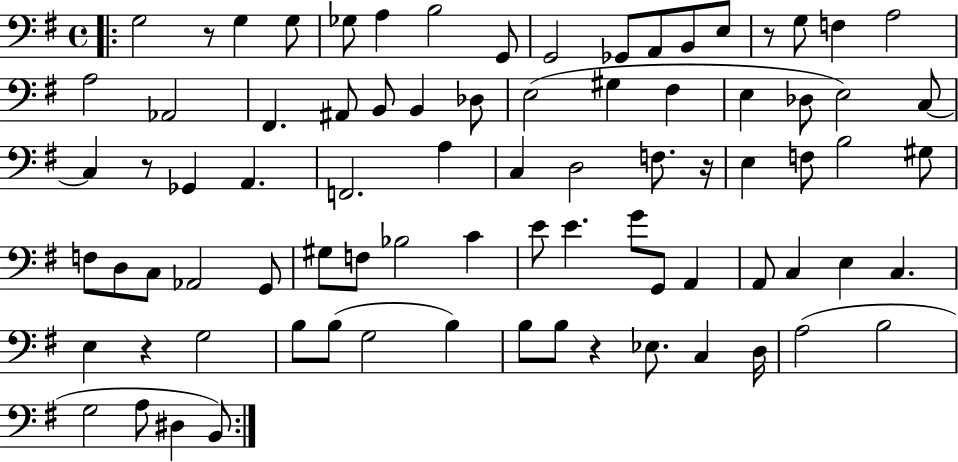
{
  \clef bass
  \time 4/4
  \defaultTimeSignature
  \key g \major
  \repeat volta 2 { \bar ".|:" g2 r8 g4 g8 | ges8 a4 b2 g,8 | g,2 ges,8 a,8 b,8 e8 | r8 g8 f4 a2 | \break a2 aes,2 | fis,4. ais,8 b,8 b,4 des8 | e2( gis4 fis4 | e4 des8 e2) c8~ | \break c4 r8 ges,4 a,4. | f,2. a4 | c4 d2 f8. r16 | e4 f8 b2 gis8 | \break f8 d8 c8 aes,2 g,8 | gis8 f8 bes2 c'4 | e'8 e'4. g'8 g,8 a,4 | a,8 c4 e4 c4. | \break e4 r4 g2 | b8 b8( g2 b4) | b8 b8 r4 ees8. c4 d16 | a2( b2 | \break g2 a8 dis4 b,8) | }
}